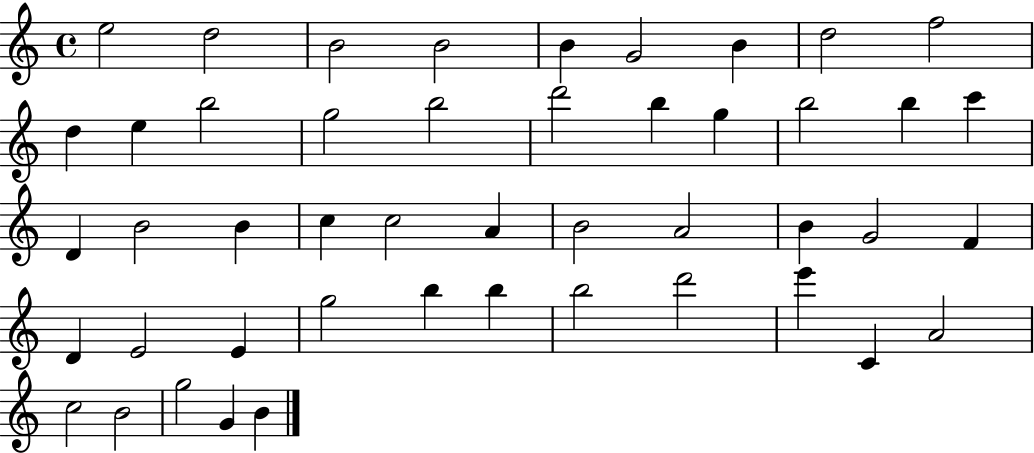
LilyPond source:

{
  \clef treble
  \time 4/4
  \defaultTimeSignature
  \key c \major
  e''2 d''2 | b'2 b'2 | b'4 g'2 b'4 | d''2 f''2 | \break d''4 e''4 b''2 | g''2 b''2 | d'''2 b''4 g''4 | b''2 b''4 c'''4 | \break d'4 b'2 b'4 | c''4 c''2 a'4 | b'2 a'2 | b'4 g'2 f'4 | \break d'4 e'2 e'4 | g''2 b''4 b''4 | b''2 d'''2 | e'''4 c'4 a'2 | \break c''2 b'2 | g''2 g'4 b'4 | \bar "|."
}